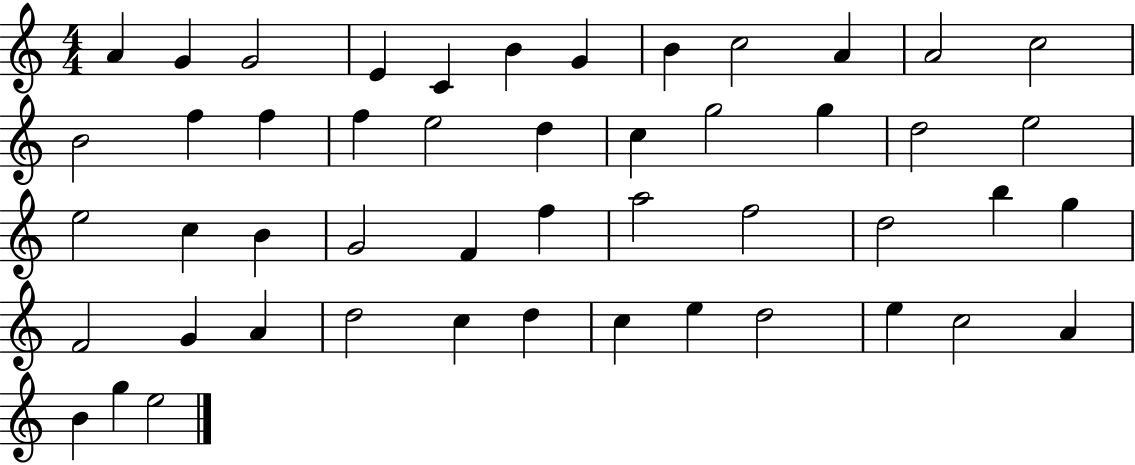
{
  \clef treble
  \numericTimeSignature
  \time 4/4
  \key c \major
  a'4 g'4 g'2 | e'4 c'4 b'4 g'4 | b'4 c''2 a'4 | a'2 c''2 | \break b'2 f''4 f''4 | f''4 e''2 d''4 | c''4 g''2 g''4 | d''2 e''2 | \break e''2 c''4 b'4 | g'2 f'4 f''4 | a''2 f''2 | d''2 b''4 g''4 | \break f'2 g'4 a'4 | d''2 c''4 d''4 | c''4 e''4 d''2 | e''4 c''2 a'4 | \break b'4 g''4 e''2 | \bar "|."
}